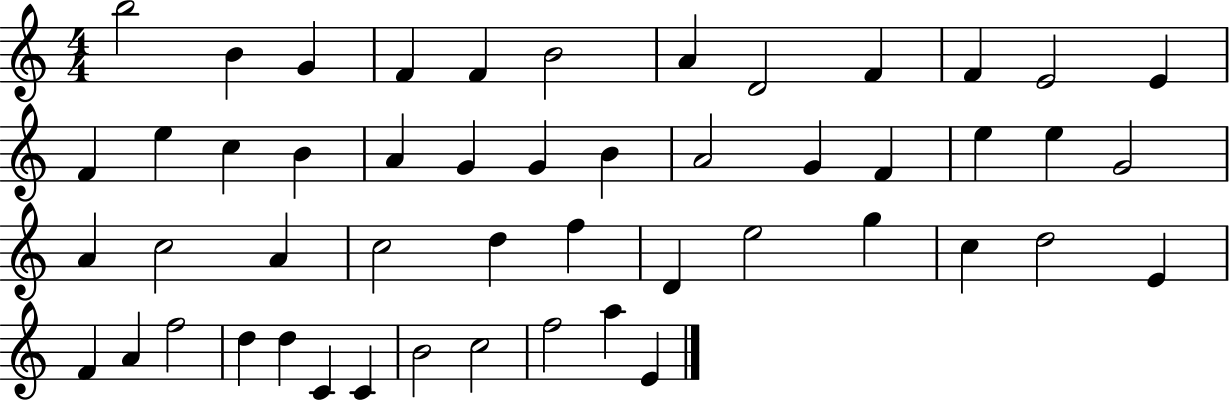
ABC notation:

X:1
T:
M:4/4
L:1/8
K:C
b4 B2 G2 | F2 F2 B4 | A2 D4 F2 | F2 E4 E2 |
F2 e2 c2 B2 | A2 G2 G2 B2 | A4 G2 F2 | e2 e2 G4 |
A2 c4 A2 | c4 d2 f2 | D2 e4 g2 | c2 d4 E2 |
F2 A2 f4 | d2 d2 C2 C2 | B4 c4 | f4 a2 E2 |]